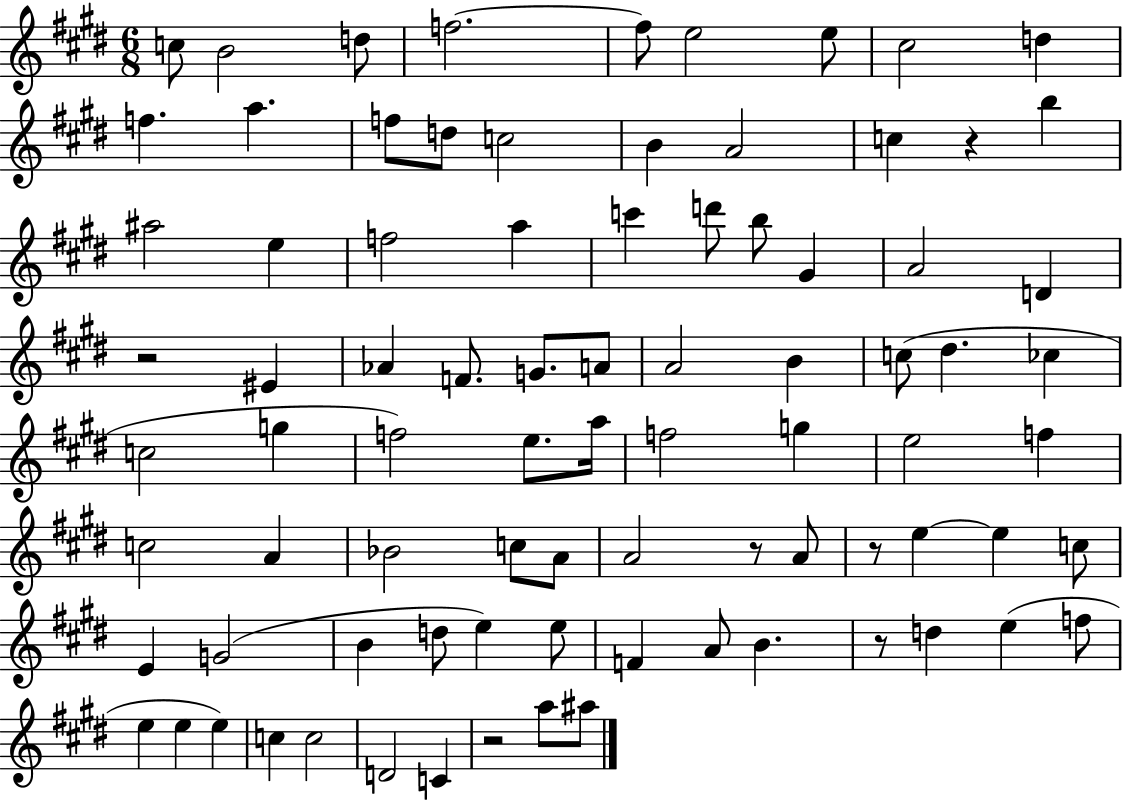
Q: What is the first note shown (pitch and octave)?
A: C5